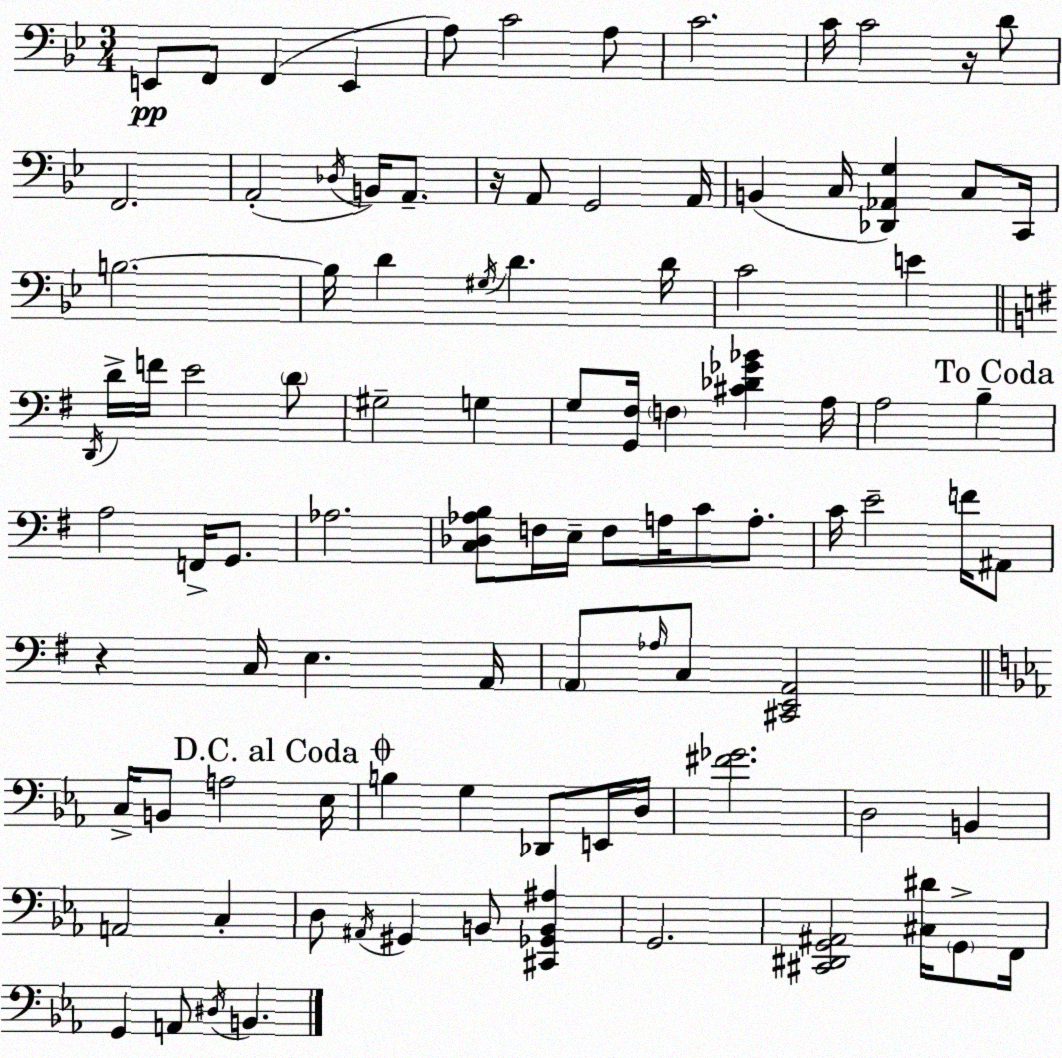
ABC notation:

X:1
T:
M:3/4
L:1/8
K:Bb clef=bass
!pp!=E,, F,, (F,,2 =E,,2 | A,) C4 A, | C6 | C/2 C4 z/2 D |
F,,6 | (.A,,4 {/_D,/2} =B,,/2) !tenuto!A,,3/2 | z/2 A,, G,,4 A,,/2 | (=B,,2 C,/2 [_D,,_A,,G,]2) C, C,,/2 |
=B,6- | =B,/2 D2 {/^G,/2} D3 D/2 | C4 =E2 ||
K:G clef=bass
{/D,,/2} !accent!D/2 =F/2 E4 D | !tenuto!^G,4 =G,2 | G, [G,,F,]/2 =F,2 [^C_D_G_B]2 A,/2 | A,4 !tenuto!B,2 "^To Coda"|
A,4 !accent!=F,,/2 G,,3/2 | _A,6 | [C,_D,_A,B,] =F,/2 !tenuto!E,/2 =F, =A,/2 C .=A,3/2 | C/2 !tenuto!E4 =F/2 ^A,, |
z2 C,/2 E,3 A,,/2 | A,, {_A,/2} C, [^C,,E,,=A,,]4 ||
K:Eb clef=bass
!accent!C,/2 =B,, =A,4 E,/2 "^D.C. al Coda"| !coda!=B,2 G,2 _D,, =E,,/2 =D,/2 | [^F_G]6 | D,4 =B,,2 |
=A,,4 .C,2 | D, {/^A,,/2} ^G,,2 =B,, [^C,,_G,,=B,,^A,]2 | G,,6 | [^C,,^D,,G,,^A,,]4 [^C,^D]/2 !accent!G,, F,,/2 |
G,,2 =A,, {/^D,/2} =B,,3 |]